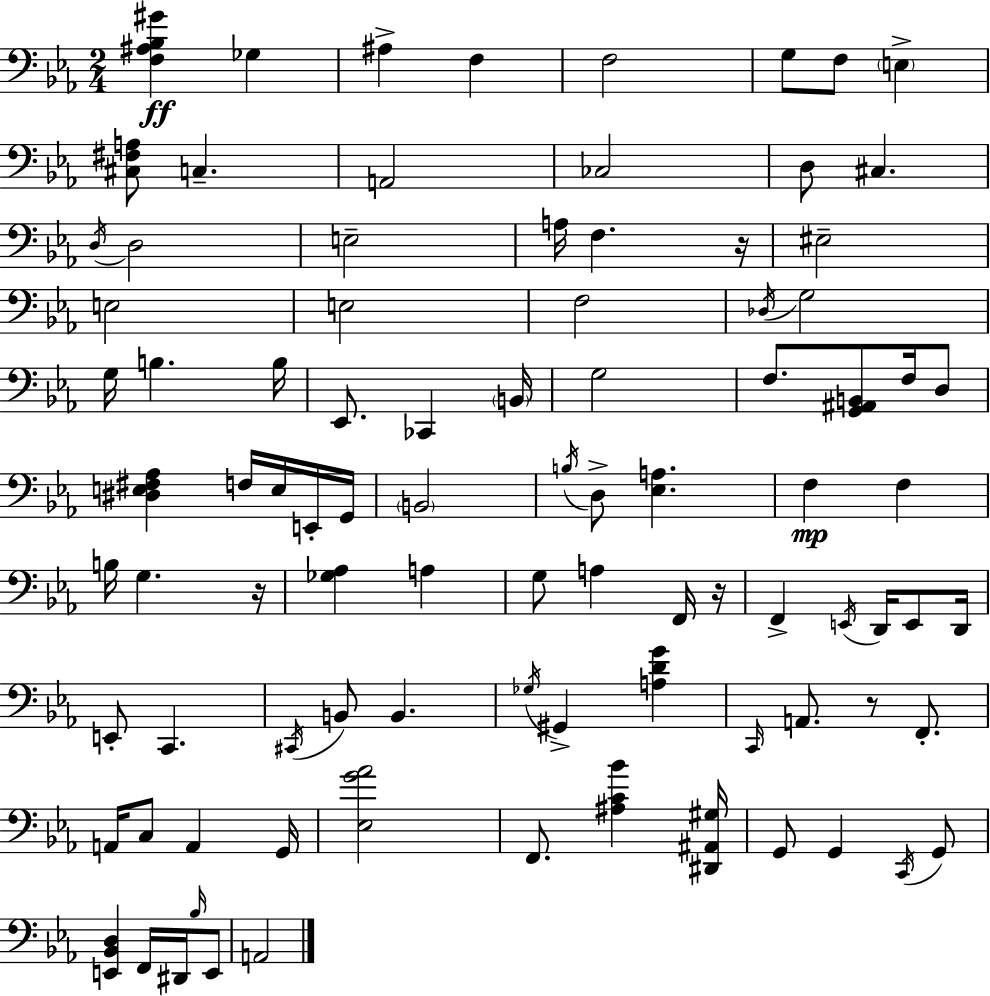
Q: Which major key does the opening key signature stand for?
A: Eb major